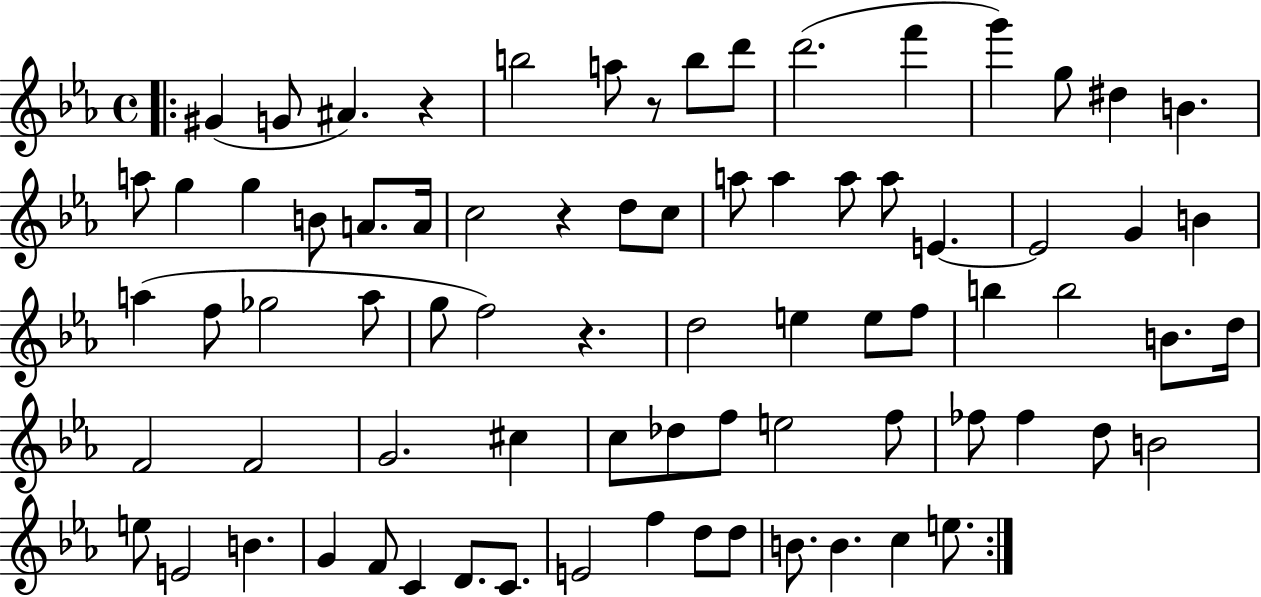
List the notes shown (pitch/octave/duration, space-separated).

G#4/q G4/e A#4/q. R/q B5/h A5/e R/e B5/e D6/e D6/h. F6/q G6/q G5/e D#5/q B4/q. A5/e G5/q G5/q B4/e A4/e. A4/s C5/h R/q D5/e C5/e A5/e A5/q A5/e A5/e E4/q. E4/h G4/q B4/q A5/q F5/e Gb5/h A5/e G5/e F5/h R/q. D5/h E5/q E5/e F5/e B5/q B5/h B4/e. D5/s F4/h F4/h G4/h. C#5/q C5/e Db5/e F5/e E5/h F5/e Fb5/e Fb5/q D5/e B4/h E5/e E4/h B4/q. G4/q F4/e C4/q D4/e. C4/e. E4/h F5/q D5/e D5/e B4/e. B4/q. C5/q E5/e.